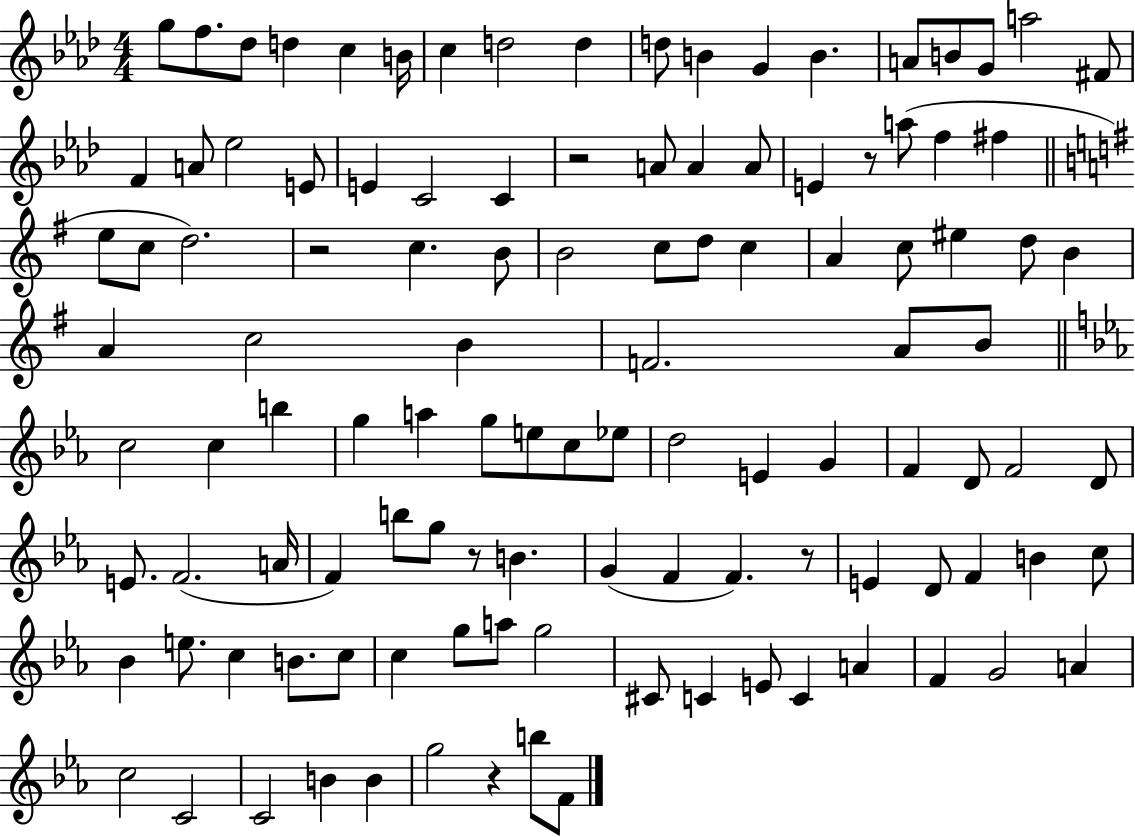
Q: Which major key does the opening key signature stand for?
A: Ab major